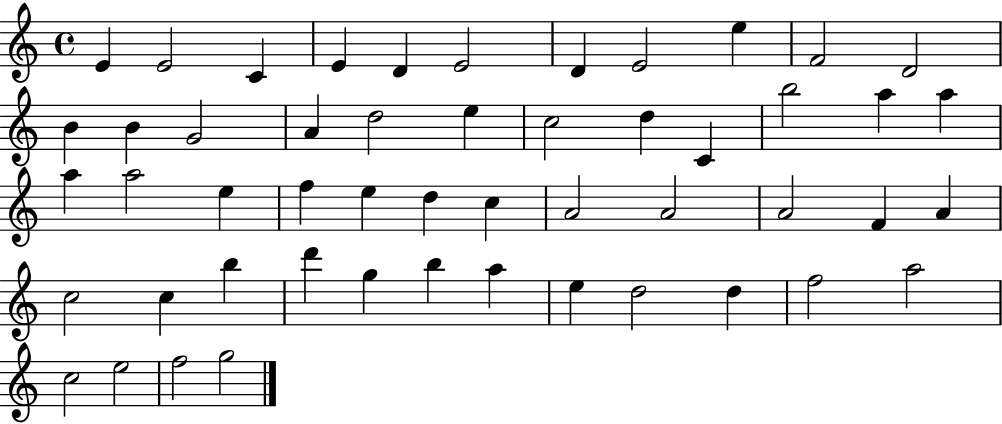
E4/q E4/h C4/q E4/q D4/q E4/h D4/q E4/h E5/q F4/h D4/h B4/q B4/q G4/h A4/q D5/h E5/q C5/h D5/q C4/q B5/h A5/q A5/q A5/q A5/h E5/q F5/q E5/q D5/q C5/q A4/h A4/h A4/h F4/q A4/q C5/h C5/q B5/q D6/q G5/q B5/q A5/q E5/q D5/h D5/q F5/h A5/h C5/h E5/h F5/h G5/h